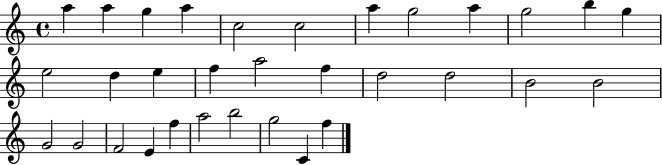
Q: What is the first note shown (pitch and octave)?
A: A5